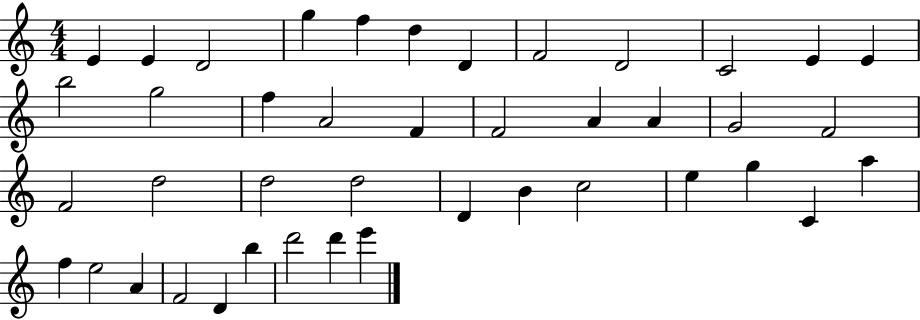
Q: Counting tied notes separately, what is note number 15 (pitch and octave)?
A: F5